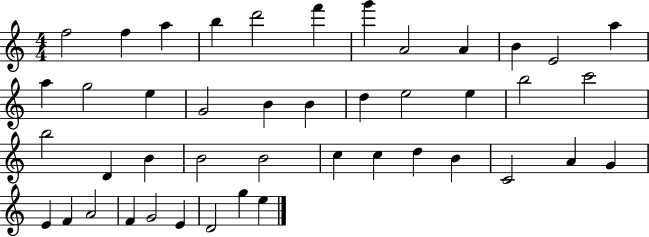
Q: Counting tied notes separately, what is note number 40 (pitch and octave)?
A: G4